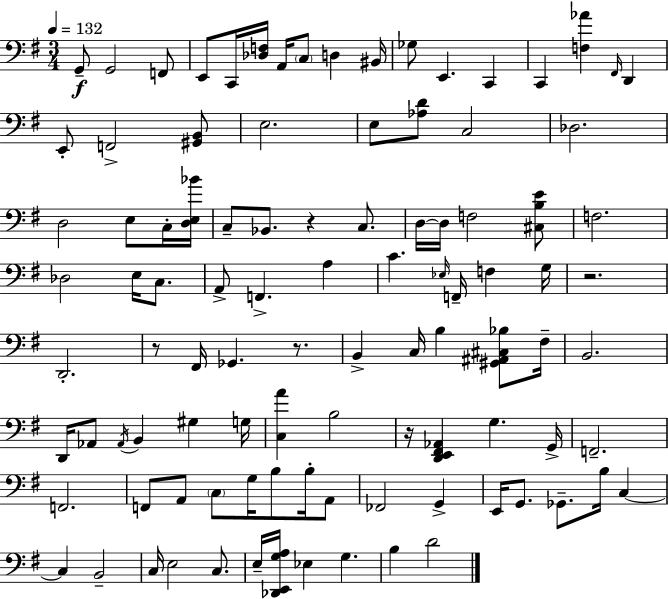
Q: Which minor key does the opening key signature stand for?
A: E minor